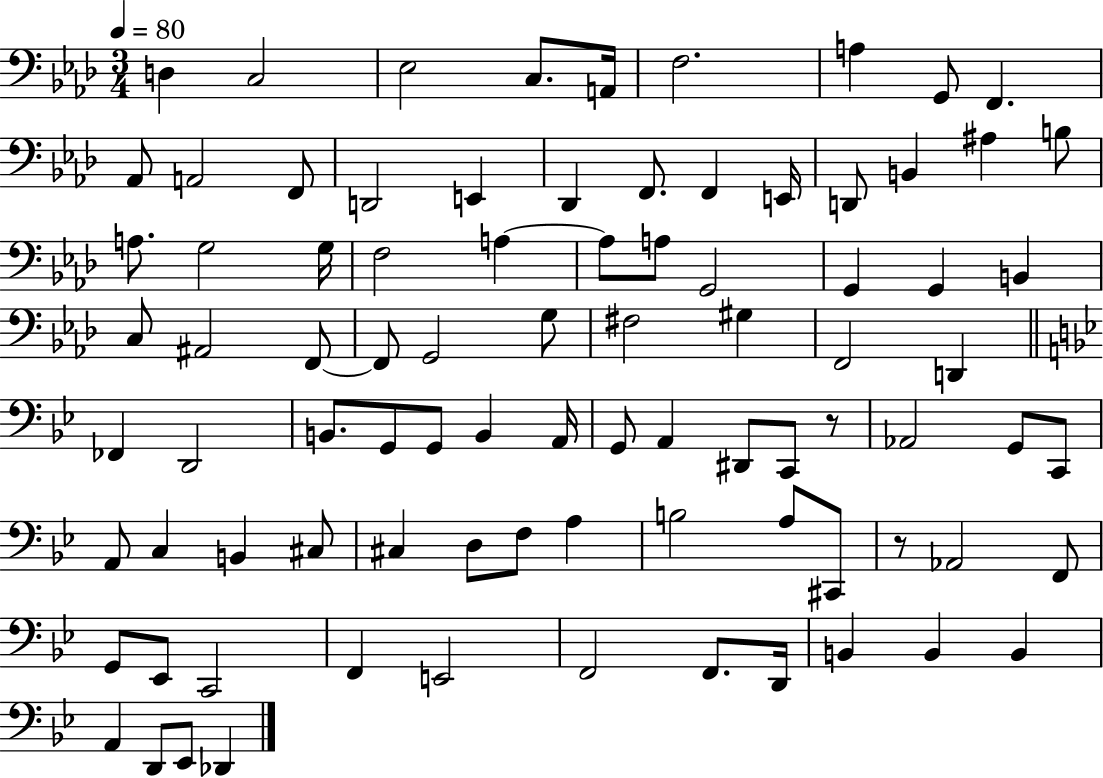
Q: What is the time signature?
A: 3/4